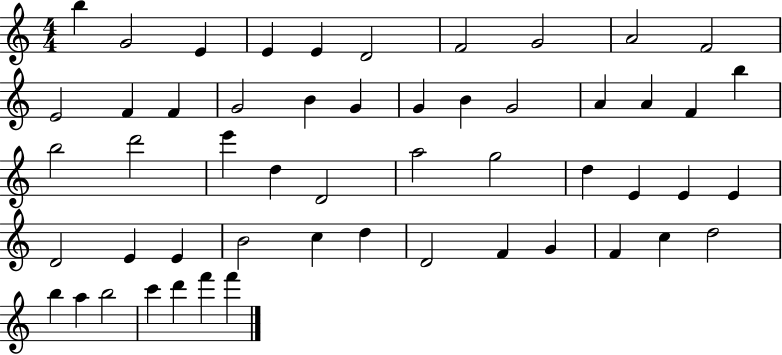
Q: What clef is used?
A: treble